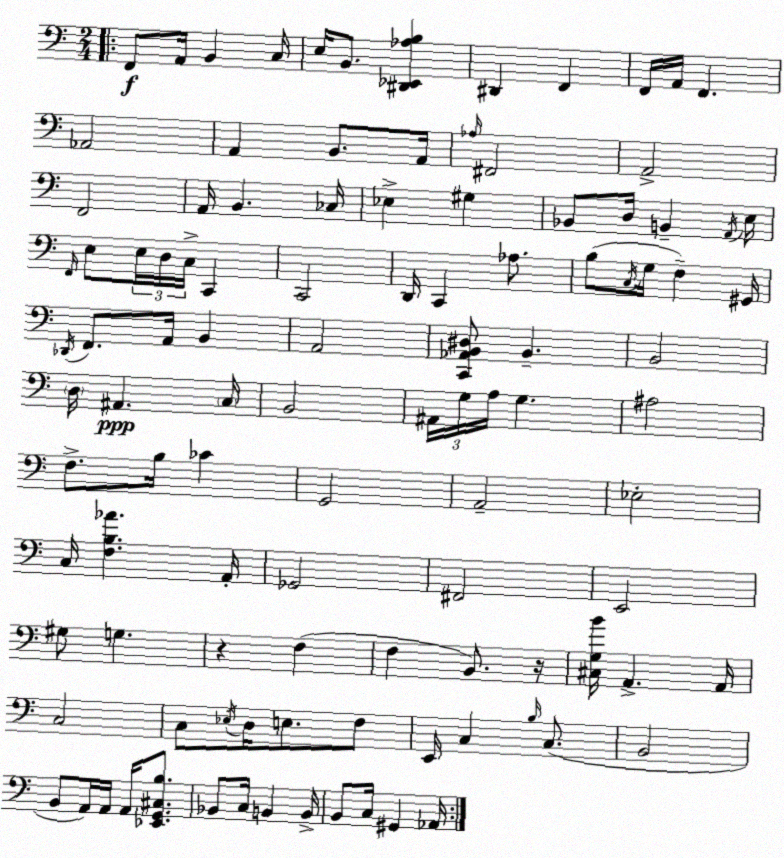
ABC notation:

X:1
T:
M:2/4
L:1/8
K:C clef=bass
|: !f!F,, A,,/2 B,,2 C,/2 | E,/2 B,,3/2 [^D,,_E,,_A,B,]2 | ^D,,2 F,,2 | F,,/2 A,,/2 F,,3 |
_A,,4 | A,,2 B,,3/2 A,,/2 | {_A,/2} ^F,,4 | !accent!A,,4 |
F,,4 | A,,/2 B,,3 _C,/2 | !accent!_E,2 ^G,2 | _B,, D,/2 !tenuto!=B,,2 {/A,,/2} E,/2 |
{F,,/2} E, (3E,/2 D,/2 !accent!C,/2 C,,2 | C,,4 | D,,/2 C,,2 _A,3/2 | (B, {/C,/2} G,/2 !tenuto!F,2) ^G,,/2 |
{/_D,,/2} F,,3/2 A,,/2 B,,2 | A,,4 | [C,,_A,,B,,^D,] !tenuto!B,,3 | B,,4 |
D,/2 !ppp!^A,,3 C,/2 | B,,4 | (3^A,,/2 G,/2 =A,/2 G,3 | ^A,4 |
!accent!F,3/2 B,/2 _C2 | G,,4 | !tenuto!A,,4 | ._E,4 |
C,/2 [F,B,_A]3 .=A,,/2 | _G,,4 | ^F,,4 | E,,4 |
^G, =G,3 | z2 (F,2 | F,2 B,,3/2) z/2 | [^C,G,B]/2 !accent!A,,3 A,,/2 |
C,4 | C, {/_E,/2} D,/2 =E,3/2 F, | E,,/2 C,2 {B,/2} (C,3/2 | B,,4 |
B,, A,,/2) A,,/2 A,,/2 [_E,,G,,^C,B,]3/2 | _B,, C,/2 =B,,2 !accent!=B,,/2 | B,, C,/2 ^G,,2 _A,,/2 :|